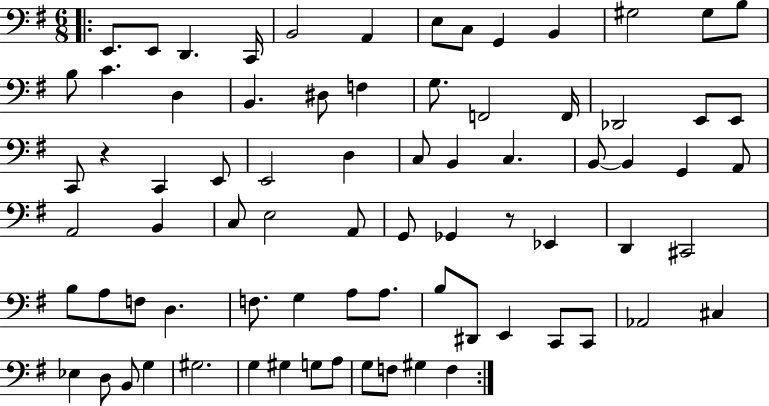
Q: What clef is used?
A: bass